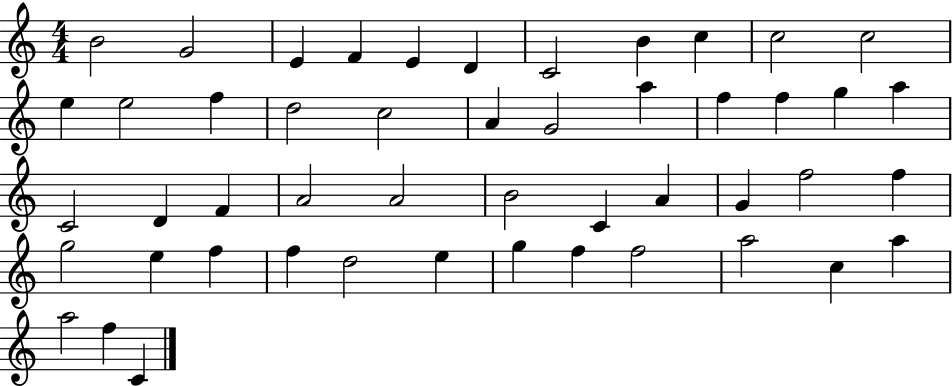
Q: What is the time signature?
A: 4/4